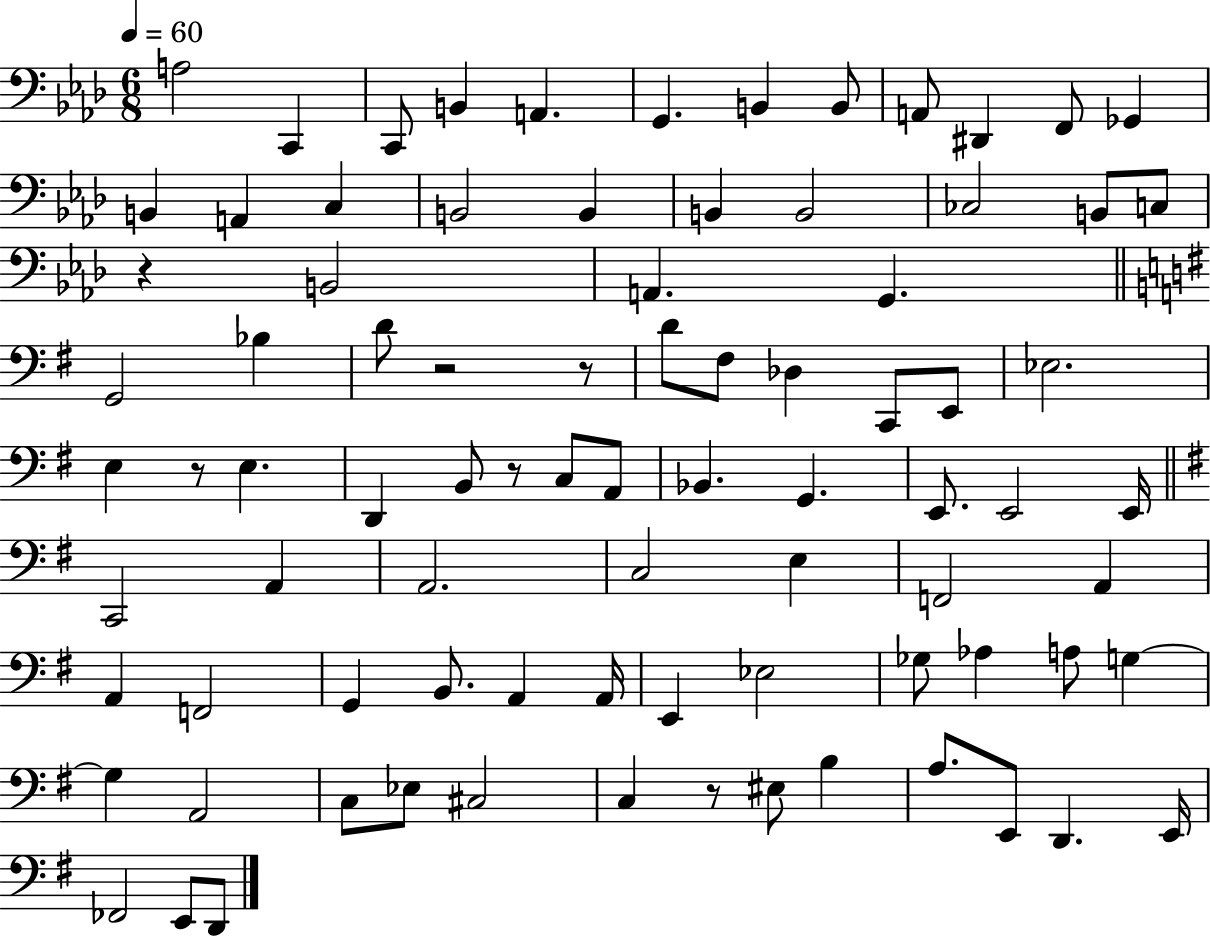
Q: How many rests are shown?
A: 6